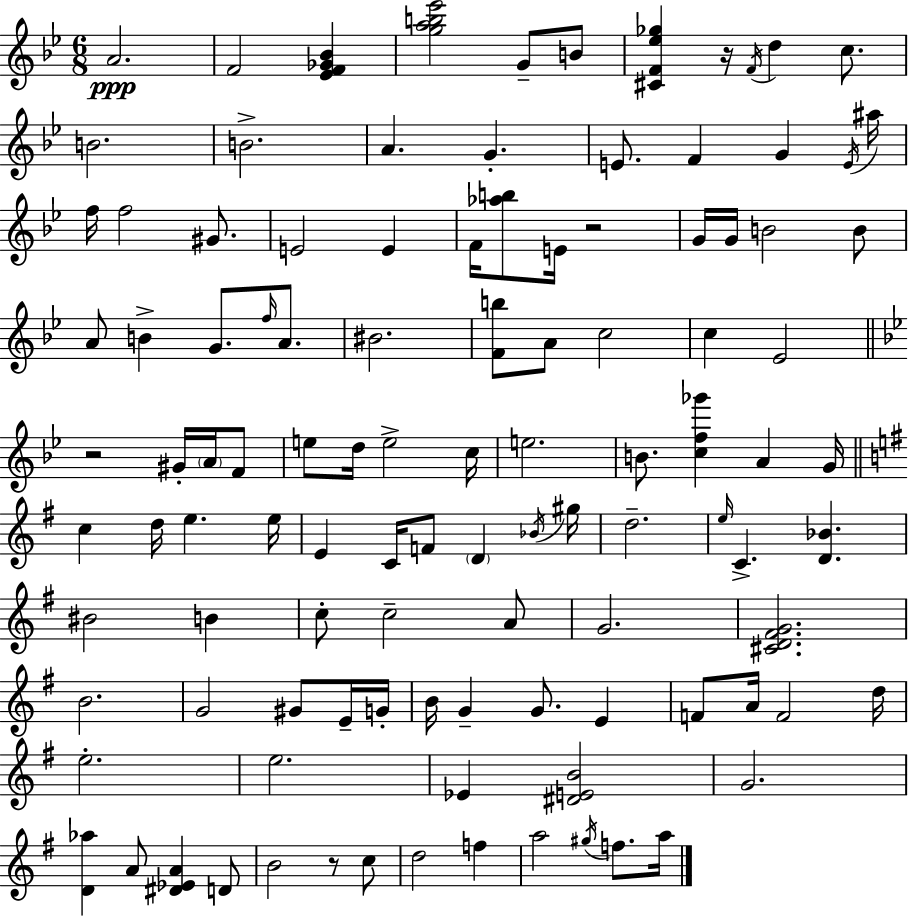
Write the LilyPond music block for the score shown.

{
  \clef treble
  \numericTimeSignature
  \time 6/8
  \key bes \major
  a'2.\ppp | f'2 <ees' f' ges' bes'>4 | <g'' a'' b'' ees'''>2 g'8-- b'8 | <cis' f' ees'' ges''>4 r16 \acciaccatura { f'16 } d''4 c''8. | \break b'2. | b'2.-> | a'4. g'4.-. | e'8. f'4 g'4 \acciaccatura { e'16 } ais''16 | \break f''16 f''2 gis'8. | e'2 e'4 | f'16 <aes'' b''>8 e'16 r2 | g'16 g'16 b'2 b'8 | \break a'8 b'4-> g'8. \grace { f''16 } a'8. | bis'2. | <f' b''>8 a'8 c''2 | c''4 ees'2 | \break \bar "||" \break \key bes \major r2 gis'16-. \parenthesize a'16 f'8 | e''8 d''16 e''2-> c''16 | e''2. | b'8. <c'' f'' ges'''>4 a'4 g'16 | \break \bar "||" \break \key e \minor c''4 d''16 e''4. e''16 | e'4 c'16 f'8 \parenthesize d'4 \acciaccatura { bes'16 } gis''16 | d''2.-- | \grace { e''16 } c'4.-> <d' bes'>4. | \break bis'2 b'4 | c''8-. c''2-- a'8 | g'2. | <cis' d' fis' g'>2. | \break b'2. | g'2 gis'8 e'16-- g'16-. | b'16 g'4-- g'8. e'4 | f'8 a'16 f'2 d''16 | \break e''2.-. | e''2. | ees'4 <dis' e' b'>2 | g'2. | \break <d' aes''>4 a'8 <dis' ees' a'>4 d'8 | b'2 r8 c''8 | d''2 f''4 | a''2 \acciaccatura { gis''16 } f''8. a''16 | \break \bar "|."
}